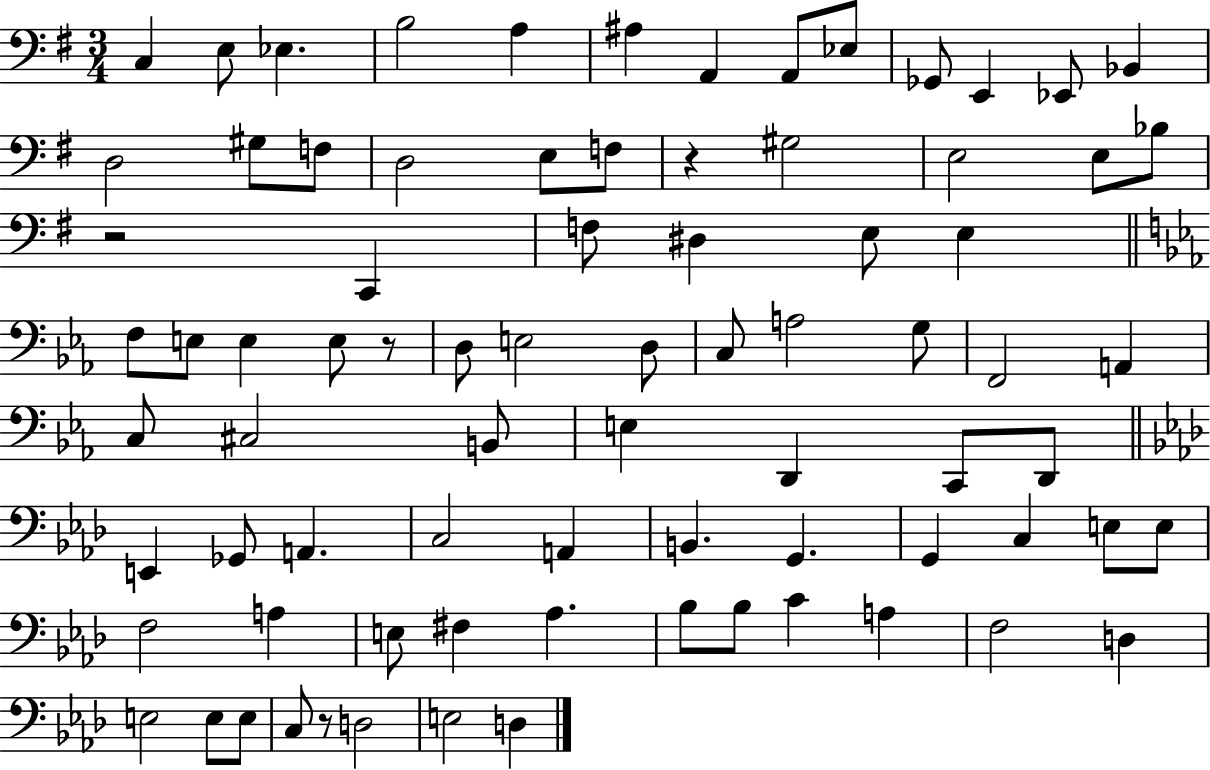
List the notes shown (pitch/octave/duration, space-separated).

C3/q E3/e Eb3/q. B3/h A3/q A#3/q A2/q A2/e Eb3/e Gb2/e E2/q Eb2/e Bb2/q D3/h G#3/e F3/e D3/h E3/e F3/e R/q G#3/h E3/h E3/e Bb3/e R/h C2/q F3/e D#3/q E3/e E3/q F3/e E3/e E3/q E3/e R/e D3/e E3/h D3/e C3/e A3/h G3/e F2/h A2/q C3/e C#3/h B2/e E3/q D2/q C2/e D2/e E2/q Gb2/e A2/q. C3/h A2/q B2/q. G2/q. G2/q C3/q E3/e E3/e F3/h A3/q E3/e F#3/q Ab3/q. Bb3/e Bb3/e C4/q A3/q F3/h D3/q E3/h E3/e E3/e C3/e R/e D3/h E3/h D3/q